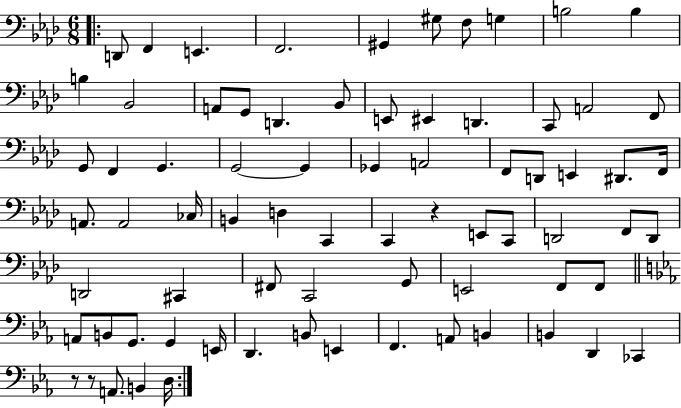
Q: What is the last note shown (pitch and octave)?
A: D3